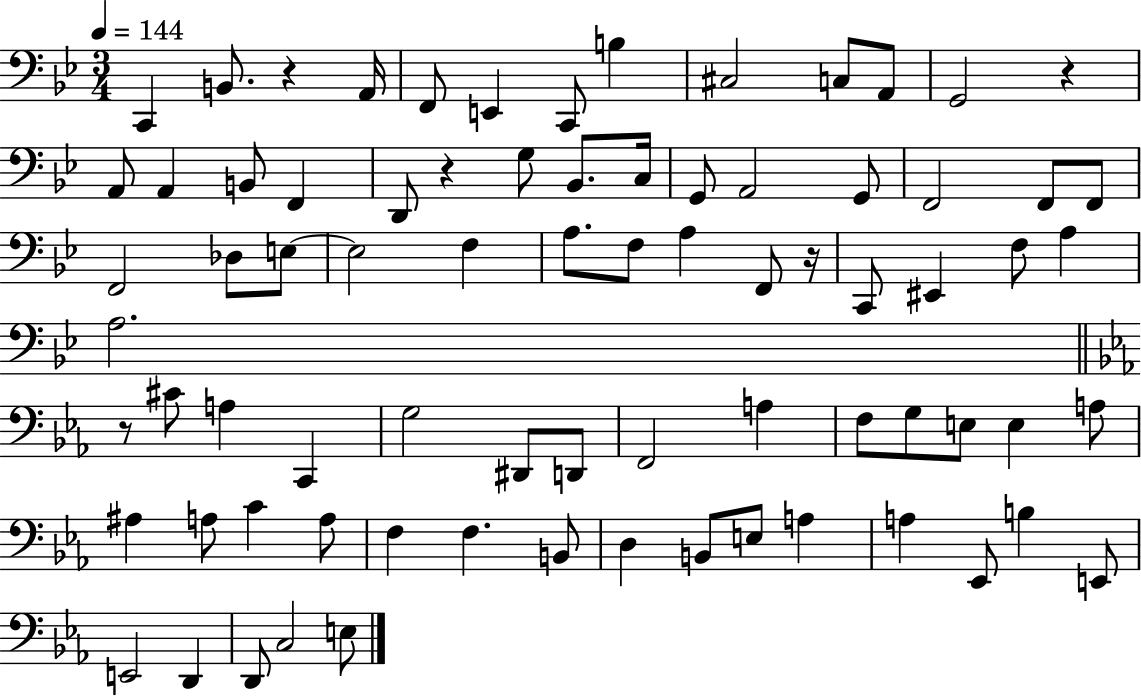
C2/q B2/e. R/q A2/s F2/e E2/q C2/e B3/q C#3/h C3/e A2/e G2/h R/q A2/e A2/q B2/e F2/q D2/e R/q G3/e Bb2/e. C3/s G2/e A2/h G2/e F2/h F2/e F2/e F2/h Db3/e E3/e E3/h F3/q A3/e. F3/e A3/q F2/e R/s C2/e E#2/q F3/e A3/q A3/h. R/e C#4/e A3/q C2/q G3/h D#2/e D2/e F2/h A3/q F3/e G3/e E3/e E3/q A3/e A#3/q A3/e C4/q A3/e F3/q F3/q. B2/e D3/q B2/e E3/e A3/q A3/q Eb2/e B3/q E2/e E2/h D2/q D2/e C3/h E3/e